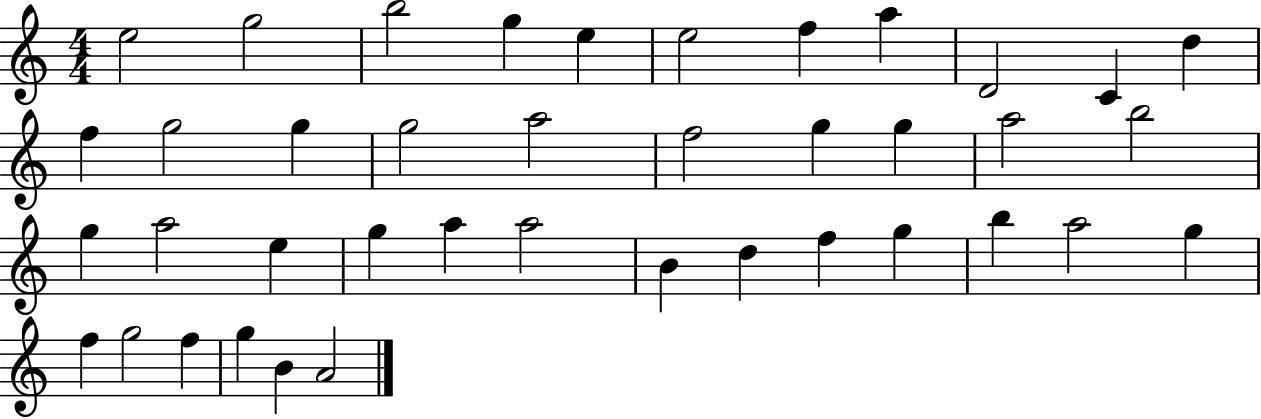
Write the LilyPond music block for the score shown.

{
  \clef treble
  \numericTimeSignature
  \time 4/4
  \key c \major
  e''2 g''2 | b''2 g''4 e''4 | e''2 f''4 a''4 | d'2 c'4 d''4 | \break f''4 g''2 g''4 | g''2 a''2 | f''2 g''4 g''4 | a''2 b''2 | \break g''4 a''2 e''4 | g''4 a''4 a''2 | b'4 d''4 f''4 g''4 | b''4 a''2 g''4 | \break f''4 g''2 f''4 | g''4 b'4 a'2 | \bar "|."
}